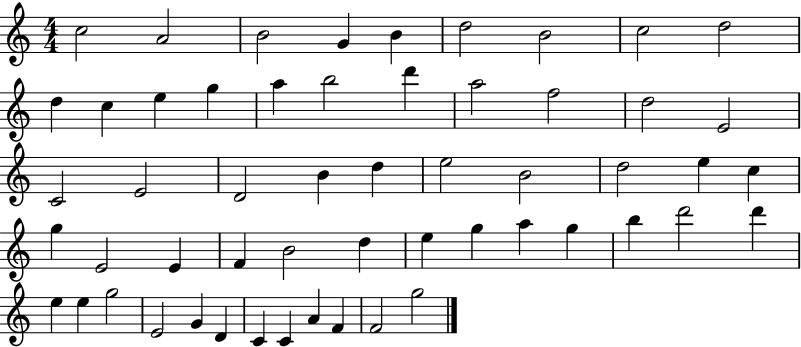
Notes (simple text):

C5/h A4/h B4/h G4/q B4/q D5/h B4/h C5/h D5/h D5/q C5/q E5/q G5/q A5/q B5/h D6/q A5/h F5/h D5/h E4/h C4/h E4/h D4/h B4/q D5/q E5/h B4/h D5/h E5/q C5/q G5/q E4/h E4/q F4/q B4/h D5/q E5/q G5/q A5/q G5/q B5/q D6/h D6/q E5/q E5/q G5/h E4/h G4/q D4/q C4/q C4/q A4/q F4/q F4/h G5/h